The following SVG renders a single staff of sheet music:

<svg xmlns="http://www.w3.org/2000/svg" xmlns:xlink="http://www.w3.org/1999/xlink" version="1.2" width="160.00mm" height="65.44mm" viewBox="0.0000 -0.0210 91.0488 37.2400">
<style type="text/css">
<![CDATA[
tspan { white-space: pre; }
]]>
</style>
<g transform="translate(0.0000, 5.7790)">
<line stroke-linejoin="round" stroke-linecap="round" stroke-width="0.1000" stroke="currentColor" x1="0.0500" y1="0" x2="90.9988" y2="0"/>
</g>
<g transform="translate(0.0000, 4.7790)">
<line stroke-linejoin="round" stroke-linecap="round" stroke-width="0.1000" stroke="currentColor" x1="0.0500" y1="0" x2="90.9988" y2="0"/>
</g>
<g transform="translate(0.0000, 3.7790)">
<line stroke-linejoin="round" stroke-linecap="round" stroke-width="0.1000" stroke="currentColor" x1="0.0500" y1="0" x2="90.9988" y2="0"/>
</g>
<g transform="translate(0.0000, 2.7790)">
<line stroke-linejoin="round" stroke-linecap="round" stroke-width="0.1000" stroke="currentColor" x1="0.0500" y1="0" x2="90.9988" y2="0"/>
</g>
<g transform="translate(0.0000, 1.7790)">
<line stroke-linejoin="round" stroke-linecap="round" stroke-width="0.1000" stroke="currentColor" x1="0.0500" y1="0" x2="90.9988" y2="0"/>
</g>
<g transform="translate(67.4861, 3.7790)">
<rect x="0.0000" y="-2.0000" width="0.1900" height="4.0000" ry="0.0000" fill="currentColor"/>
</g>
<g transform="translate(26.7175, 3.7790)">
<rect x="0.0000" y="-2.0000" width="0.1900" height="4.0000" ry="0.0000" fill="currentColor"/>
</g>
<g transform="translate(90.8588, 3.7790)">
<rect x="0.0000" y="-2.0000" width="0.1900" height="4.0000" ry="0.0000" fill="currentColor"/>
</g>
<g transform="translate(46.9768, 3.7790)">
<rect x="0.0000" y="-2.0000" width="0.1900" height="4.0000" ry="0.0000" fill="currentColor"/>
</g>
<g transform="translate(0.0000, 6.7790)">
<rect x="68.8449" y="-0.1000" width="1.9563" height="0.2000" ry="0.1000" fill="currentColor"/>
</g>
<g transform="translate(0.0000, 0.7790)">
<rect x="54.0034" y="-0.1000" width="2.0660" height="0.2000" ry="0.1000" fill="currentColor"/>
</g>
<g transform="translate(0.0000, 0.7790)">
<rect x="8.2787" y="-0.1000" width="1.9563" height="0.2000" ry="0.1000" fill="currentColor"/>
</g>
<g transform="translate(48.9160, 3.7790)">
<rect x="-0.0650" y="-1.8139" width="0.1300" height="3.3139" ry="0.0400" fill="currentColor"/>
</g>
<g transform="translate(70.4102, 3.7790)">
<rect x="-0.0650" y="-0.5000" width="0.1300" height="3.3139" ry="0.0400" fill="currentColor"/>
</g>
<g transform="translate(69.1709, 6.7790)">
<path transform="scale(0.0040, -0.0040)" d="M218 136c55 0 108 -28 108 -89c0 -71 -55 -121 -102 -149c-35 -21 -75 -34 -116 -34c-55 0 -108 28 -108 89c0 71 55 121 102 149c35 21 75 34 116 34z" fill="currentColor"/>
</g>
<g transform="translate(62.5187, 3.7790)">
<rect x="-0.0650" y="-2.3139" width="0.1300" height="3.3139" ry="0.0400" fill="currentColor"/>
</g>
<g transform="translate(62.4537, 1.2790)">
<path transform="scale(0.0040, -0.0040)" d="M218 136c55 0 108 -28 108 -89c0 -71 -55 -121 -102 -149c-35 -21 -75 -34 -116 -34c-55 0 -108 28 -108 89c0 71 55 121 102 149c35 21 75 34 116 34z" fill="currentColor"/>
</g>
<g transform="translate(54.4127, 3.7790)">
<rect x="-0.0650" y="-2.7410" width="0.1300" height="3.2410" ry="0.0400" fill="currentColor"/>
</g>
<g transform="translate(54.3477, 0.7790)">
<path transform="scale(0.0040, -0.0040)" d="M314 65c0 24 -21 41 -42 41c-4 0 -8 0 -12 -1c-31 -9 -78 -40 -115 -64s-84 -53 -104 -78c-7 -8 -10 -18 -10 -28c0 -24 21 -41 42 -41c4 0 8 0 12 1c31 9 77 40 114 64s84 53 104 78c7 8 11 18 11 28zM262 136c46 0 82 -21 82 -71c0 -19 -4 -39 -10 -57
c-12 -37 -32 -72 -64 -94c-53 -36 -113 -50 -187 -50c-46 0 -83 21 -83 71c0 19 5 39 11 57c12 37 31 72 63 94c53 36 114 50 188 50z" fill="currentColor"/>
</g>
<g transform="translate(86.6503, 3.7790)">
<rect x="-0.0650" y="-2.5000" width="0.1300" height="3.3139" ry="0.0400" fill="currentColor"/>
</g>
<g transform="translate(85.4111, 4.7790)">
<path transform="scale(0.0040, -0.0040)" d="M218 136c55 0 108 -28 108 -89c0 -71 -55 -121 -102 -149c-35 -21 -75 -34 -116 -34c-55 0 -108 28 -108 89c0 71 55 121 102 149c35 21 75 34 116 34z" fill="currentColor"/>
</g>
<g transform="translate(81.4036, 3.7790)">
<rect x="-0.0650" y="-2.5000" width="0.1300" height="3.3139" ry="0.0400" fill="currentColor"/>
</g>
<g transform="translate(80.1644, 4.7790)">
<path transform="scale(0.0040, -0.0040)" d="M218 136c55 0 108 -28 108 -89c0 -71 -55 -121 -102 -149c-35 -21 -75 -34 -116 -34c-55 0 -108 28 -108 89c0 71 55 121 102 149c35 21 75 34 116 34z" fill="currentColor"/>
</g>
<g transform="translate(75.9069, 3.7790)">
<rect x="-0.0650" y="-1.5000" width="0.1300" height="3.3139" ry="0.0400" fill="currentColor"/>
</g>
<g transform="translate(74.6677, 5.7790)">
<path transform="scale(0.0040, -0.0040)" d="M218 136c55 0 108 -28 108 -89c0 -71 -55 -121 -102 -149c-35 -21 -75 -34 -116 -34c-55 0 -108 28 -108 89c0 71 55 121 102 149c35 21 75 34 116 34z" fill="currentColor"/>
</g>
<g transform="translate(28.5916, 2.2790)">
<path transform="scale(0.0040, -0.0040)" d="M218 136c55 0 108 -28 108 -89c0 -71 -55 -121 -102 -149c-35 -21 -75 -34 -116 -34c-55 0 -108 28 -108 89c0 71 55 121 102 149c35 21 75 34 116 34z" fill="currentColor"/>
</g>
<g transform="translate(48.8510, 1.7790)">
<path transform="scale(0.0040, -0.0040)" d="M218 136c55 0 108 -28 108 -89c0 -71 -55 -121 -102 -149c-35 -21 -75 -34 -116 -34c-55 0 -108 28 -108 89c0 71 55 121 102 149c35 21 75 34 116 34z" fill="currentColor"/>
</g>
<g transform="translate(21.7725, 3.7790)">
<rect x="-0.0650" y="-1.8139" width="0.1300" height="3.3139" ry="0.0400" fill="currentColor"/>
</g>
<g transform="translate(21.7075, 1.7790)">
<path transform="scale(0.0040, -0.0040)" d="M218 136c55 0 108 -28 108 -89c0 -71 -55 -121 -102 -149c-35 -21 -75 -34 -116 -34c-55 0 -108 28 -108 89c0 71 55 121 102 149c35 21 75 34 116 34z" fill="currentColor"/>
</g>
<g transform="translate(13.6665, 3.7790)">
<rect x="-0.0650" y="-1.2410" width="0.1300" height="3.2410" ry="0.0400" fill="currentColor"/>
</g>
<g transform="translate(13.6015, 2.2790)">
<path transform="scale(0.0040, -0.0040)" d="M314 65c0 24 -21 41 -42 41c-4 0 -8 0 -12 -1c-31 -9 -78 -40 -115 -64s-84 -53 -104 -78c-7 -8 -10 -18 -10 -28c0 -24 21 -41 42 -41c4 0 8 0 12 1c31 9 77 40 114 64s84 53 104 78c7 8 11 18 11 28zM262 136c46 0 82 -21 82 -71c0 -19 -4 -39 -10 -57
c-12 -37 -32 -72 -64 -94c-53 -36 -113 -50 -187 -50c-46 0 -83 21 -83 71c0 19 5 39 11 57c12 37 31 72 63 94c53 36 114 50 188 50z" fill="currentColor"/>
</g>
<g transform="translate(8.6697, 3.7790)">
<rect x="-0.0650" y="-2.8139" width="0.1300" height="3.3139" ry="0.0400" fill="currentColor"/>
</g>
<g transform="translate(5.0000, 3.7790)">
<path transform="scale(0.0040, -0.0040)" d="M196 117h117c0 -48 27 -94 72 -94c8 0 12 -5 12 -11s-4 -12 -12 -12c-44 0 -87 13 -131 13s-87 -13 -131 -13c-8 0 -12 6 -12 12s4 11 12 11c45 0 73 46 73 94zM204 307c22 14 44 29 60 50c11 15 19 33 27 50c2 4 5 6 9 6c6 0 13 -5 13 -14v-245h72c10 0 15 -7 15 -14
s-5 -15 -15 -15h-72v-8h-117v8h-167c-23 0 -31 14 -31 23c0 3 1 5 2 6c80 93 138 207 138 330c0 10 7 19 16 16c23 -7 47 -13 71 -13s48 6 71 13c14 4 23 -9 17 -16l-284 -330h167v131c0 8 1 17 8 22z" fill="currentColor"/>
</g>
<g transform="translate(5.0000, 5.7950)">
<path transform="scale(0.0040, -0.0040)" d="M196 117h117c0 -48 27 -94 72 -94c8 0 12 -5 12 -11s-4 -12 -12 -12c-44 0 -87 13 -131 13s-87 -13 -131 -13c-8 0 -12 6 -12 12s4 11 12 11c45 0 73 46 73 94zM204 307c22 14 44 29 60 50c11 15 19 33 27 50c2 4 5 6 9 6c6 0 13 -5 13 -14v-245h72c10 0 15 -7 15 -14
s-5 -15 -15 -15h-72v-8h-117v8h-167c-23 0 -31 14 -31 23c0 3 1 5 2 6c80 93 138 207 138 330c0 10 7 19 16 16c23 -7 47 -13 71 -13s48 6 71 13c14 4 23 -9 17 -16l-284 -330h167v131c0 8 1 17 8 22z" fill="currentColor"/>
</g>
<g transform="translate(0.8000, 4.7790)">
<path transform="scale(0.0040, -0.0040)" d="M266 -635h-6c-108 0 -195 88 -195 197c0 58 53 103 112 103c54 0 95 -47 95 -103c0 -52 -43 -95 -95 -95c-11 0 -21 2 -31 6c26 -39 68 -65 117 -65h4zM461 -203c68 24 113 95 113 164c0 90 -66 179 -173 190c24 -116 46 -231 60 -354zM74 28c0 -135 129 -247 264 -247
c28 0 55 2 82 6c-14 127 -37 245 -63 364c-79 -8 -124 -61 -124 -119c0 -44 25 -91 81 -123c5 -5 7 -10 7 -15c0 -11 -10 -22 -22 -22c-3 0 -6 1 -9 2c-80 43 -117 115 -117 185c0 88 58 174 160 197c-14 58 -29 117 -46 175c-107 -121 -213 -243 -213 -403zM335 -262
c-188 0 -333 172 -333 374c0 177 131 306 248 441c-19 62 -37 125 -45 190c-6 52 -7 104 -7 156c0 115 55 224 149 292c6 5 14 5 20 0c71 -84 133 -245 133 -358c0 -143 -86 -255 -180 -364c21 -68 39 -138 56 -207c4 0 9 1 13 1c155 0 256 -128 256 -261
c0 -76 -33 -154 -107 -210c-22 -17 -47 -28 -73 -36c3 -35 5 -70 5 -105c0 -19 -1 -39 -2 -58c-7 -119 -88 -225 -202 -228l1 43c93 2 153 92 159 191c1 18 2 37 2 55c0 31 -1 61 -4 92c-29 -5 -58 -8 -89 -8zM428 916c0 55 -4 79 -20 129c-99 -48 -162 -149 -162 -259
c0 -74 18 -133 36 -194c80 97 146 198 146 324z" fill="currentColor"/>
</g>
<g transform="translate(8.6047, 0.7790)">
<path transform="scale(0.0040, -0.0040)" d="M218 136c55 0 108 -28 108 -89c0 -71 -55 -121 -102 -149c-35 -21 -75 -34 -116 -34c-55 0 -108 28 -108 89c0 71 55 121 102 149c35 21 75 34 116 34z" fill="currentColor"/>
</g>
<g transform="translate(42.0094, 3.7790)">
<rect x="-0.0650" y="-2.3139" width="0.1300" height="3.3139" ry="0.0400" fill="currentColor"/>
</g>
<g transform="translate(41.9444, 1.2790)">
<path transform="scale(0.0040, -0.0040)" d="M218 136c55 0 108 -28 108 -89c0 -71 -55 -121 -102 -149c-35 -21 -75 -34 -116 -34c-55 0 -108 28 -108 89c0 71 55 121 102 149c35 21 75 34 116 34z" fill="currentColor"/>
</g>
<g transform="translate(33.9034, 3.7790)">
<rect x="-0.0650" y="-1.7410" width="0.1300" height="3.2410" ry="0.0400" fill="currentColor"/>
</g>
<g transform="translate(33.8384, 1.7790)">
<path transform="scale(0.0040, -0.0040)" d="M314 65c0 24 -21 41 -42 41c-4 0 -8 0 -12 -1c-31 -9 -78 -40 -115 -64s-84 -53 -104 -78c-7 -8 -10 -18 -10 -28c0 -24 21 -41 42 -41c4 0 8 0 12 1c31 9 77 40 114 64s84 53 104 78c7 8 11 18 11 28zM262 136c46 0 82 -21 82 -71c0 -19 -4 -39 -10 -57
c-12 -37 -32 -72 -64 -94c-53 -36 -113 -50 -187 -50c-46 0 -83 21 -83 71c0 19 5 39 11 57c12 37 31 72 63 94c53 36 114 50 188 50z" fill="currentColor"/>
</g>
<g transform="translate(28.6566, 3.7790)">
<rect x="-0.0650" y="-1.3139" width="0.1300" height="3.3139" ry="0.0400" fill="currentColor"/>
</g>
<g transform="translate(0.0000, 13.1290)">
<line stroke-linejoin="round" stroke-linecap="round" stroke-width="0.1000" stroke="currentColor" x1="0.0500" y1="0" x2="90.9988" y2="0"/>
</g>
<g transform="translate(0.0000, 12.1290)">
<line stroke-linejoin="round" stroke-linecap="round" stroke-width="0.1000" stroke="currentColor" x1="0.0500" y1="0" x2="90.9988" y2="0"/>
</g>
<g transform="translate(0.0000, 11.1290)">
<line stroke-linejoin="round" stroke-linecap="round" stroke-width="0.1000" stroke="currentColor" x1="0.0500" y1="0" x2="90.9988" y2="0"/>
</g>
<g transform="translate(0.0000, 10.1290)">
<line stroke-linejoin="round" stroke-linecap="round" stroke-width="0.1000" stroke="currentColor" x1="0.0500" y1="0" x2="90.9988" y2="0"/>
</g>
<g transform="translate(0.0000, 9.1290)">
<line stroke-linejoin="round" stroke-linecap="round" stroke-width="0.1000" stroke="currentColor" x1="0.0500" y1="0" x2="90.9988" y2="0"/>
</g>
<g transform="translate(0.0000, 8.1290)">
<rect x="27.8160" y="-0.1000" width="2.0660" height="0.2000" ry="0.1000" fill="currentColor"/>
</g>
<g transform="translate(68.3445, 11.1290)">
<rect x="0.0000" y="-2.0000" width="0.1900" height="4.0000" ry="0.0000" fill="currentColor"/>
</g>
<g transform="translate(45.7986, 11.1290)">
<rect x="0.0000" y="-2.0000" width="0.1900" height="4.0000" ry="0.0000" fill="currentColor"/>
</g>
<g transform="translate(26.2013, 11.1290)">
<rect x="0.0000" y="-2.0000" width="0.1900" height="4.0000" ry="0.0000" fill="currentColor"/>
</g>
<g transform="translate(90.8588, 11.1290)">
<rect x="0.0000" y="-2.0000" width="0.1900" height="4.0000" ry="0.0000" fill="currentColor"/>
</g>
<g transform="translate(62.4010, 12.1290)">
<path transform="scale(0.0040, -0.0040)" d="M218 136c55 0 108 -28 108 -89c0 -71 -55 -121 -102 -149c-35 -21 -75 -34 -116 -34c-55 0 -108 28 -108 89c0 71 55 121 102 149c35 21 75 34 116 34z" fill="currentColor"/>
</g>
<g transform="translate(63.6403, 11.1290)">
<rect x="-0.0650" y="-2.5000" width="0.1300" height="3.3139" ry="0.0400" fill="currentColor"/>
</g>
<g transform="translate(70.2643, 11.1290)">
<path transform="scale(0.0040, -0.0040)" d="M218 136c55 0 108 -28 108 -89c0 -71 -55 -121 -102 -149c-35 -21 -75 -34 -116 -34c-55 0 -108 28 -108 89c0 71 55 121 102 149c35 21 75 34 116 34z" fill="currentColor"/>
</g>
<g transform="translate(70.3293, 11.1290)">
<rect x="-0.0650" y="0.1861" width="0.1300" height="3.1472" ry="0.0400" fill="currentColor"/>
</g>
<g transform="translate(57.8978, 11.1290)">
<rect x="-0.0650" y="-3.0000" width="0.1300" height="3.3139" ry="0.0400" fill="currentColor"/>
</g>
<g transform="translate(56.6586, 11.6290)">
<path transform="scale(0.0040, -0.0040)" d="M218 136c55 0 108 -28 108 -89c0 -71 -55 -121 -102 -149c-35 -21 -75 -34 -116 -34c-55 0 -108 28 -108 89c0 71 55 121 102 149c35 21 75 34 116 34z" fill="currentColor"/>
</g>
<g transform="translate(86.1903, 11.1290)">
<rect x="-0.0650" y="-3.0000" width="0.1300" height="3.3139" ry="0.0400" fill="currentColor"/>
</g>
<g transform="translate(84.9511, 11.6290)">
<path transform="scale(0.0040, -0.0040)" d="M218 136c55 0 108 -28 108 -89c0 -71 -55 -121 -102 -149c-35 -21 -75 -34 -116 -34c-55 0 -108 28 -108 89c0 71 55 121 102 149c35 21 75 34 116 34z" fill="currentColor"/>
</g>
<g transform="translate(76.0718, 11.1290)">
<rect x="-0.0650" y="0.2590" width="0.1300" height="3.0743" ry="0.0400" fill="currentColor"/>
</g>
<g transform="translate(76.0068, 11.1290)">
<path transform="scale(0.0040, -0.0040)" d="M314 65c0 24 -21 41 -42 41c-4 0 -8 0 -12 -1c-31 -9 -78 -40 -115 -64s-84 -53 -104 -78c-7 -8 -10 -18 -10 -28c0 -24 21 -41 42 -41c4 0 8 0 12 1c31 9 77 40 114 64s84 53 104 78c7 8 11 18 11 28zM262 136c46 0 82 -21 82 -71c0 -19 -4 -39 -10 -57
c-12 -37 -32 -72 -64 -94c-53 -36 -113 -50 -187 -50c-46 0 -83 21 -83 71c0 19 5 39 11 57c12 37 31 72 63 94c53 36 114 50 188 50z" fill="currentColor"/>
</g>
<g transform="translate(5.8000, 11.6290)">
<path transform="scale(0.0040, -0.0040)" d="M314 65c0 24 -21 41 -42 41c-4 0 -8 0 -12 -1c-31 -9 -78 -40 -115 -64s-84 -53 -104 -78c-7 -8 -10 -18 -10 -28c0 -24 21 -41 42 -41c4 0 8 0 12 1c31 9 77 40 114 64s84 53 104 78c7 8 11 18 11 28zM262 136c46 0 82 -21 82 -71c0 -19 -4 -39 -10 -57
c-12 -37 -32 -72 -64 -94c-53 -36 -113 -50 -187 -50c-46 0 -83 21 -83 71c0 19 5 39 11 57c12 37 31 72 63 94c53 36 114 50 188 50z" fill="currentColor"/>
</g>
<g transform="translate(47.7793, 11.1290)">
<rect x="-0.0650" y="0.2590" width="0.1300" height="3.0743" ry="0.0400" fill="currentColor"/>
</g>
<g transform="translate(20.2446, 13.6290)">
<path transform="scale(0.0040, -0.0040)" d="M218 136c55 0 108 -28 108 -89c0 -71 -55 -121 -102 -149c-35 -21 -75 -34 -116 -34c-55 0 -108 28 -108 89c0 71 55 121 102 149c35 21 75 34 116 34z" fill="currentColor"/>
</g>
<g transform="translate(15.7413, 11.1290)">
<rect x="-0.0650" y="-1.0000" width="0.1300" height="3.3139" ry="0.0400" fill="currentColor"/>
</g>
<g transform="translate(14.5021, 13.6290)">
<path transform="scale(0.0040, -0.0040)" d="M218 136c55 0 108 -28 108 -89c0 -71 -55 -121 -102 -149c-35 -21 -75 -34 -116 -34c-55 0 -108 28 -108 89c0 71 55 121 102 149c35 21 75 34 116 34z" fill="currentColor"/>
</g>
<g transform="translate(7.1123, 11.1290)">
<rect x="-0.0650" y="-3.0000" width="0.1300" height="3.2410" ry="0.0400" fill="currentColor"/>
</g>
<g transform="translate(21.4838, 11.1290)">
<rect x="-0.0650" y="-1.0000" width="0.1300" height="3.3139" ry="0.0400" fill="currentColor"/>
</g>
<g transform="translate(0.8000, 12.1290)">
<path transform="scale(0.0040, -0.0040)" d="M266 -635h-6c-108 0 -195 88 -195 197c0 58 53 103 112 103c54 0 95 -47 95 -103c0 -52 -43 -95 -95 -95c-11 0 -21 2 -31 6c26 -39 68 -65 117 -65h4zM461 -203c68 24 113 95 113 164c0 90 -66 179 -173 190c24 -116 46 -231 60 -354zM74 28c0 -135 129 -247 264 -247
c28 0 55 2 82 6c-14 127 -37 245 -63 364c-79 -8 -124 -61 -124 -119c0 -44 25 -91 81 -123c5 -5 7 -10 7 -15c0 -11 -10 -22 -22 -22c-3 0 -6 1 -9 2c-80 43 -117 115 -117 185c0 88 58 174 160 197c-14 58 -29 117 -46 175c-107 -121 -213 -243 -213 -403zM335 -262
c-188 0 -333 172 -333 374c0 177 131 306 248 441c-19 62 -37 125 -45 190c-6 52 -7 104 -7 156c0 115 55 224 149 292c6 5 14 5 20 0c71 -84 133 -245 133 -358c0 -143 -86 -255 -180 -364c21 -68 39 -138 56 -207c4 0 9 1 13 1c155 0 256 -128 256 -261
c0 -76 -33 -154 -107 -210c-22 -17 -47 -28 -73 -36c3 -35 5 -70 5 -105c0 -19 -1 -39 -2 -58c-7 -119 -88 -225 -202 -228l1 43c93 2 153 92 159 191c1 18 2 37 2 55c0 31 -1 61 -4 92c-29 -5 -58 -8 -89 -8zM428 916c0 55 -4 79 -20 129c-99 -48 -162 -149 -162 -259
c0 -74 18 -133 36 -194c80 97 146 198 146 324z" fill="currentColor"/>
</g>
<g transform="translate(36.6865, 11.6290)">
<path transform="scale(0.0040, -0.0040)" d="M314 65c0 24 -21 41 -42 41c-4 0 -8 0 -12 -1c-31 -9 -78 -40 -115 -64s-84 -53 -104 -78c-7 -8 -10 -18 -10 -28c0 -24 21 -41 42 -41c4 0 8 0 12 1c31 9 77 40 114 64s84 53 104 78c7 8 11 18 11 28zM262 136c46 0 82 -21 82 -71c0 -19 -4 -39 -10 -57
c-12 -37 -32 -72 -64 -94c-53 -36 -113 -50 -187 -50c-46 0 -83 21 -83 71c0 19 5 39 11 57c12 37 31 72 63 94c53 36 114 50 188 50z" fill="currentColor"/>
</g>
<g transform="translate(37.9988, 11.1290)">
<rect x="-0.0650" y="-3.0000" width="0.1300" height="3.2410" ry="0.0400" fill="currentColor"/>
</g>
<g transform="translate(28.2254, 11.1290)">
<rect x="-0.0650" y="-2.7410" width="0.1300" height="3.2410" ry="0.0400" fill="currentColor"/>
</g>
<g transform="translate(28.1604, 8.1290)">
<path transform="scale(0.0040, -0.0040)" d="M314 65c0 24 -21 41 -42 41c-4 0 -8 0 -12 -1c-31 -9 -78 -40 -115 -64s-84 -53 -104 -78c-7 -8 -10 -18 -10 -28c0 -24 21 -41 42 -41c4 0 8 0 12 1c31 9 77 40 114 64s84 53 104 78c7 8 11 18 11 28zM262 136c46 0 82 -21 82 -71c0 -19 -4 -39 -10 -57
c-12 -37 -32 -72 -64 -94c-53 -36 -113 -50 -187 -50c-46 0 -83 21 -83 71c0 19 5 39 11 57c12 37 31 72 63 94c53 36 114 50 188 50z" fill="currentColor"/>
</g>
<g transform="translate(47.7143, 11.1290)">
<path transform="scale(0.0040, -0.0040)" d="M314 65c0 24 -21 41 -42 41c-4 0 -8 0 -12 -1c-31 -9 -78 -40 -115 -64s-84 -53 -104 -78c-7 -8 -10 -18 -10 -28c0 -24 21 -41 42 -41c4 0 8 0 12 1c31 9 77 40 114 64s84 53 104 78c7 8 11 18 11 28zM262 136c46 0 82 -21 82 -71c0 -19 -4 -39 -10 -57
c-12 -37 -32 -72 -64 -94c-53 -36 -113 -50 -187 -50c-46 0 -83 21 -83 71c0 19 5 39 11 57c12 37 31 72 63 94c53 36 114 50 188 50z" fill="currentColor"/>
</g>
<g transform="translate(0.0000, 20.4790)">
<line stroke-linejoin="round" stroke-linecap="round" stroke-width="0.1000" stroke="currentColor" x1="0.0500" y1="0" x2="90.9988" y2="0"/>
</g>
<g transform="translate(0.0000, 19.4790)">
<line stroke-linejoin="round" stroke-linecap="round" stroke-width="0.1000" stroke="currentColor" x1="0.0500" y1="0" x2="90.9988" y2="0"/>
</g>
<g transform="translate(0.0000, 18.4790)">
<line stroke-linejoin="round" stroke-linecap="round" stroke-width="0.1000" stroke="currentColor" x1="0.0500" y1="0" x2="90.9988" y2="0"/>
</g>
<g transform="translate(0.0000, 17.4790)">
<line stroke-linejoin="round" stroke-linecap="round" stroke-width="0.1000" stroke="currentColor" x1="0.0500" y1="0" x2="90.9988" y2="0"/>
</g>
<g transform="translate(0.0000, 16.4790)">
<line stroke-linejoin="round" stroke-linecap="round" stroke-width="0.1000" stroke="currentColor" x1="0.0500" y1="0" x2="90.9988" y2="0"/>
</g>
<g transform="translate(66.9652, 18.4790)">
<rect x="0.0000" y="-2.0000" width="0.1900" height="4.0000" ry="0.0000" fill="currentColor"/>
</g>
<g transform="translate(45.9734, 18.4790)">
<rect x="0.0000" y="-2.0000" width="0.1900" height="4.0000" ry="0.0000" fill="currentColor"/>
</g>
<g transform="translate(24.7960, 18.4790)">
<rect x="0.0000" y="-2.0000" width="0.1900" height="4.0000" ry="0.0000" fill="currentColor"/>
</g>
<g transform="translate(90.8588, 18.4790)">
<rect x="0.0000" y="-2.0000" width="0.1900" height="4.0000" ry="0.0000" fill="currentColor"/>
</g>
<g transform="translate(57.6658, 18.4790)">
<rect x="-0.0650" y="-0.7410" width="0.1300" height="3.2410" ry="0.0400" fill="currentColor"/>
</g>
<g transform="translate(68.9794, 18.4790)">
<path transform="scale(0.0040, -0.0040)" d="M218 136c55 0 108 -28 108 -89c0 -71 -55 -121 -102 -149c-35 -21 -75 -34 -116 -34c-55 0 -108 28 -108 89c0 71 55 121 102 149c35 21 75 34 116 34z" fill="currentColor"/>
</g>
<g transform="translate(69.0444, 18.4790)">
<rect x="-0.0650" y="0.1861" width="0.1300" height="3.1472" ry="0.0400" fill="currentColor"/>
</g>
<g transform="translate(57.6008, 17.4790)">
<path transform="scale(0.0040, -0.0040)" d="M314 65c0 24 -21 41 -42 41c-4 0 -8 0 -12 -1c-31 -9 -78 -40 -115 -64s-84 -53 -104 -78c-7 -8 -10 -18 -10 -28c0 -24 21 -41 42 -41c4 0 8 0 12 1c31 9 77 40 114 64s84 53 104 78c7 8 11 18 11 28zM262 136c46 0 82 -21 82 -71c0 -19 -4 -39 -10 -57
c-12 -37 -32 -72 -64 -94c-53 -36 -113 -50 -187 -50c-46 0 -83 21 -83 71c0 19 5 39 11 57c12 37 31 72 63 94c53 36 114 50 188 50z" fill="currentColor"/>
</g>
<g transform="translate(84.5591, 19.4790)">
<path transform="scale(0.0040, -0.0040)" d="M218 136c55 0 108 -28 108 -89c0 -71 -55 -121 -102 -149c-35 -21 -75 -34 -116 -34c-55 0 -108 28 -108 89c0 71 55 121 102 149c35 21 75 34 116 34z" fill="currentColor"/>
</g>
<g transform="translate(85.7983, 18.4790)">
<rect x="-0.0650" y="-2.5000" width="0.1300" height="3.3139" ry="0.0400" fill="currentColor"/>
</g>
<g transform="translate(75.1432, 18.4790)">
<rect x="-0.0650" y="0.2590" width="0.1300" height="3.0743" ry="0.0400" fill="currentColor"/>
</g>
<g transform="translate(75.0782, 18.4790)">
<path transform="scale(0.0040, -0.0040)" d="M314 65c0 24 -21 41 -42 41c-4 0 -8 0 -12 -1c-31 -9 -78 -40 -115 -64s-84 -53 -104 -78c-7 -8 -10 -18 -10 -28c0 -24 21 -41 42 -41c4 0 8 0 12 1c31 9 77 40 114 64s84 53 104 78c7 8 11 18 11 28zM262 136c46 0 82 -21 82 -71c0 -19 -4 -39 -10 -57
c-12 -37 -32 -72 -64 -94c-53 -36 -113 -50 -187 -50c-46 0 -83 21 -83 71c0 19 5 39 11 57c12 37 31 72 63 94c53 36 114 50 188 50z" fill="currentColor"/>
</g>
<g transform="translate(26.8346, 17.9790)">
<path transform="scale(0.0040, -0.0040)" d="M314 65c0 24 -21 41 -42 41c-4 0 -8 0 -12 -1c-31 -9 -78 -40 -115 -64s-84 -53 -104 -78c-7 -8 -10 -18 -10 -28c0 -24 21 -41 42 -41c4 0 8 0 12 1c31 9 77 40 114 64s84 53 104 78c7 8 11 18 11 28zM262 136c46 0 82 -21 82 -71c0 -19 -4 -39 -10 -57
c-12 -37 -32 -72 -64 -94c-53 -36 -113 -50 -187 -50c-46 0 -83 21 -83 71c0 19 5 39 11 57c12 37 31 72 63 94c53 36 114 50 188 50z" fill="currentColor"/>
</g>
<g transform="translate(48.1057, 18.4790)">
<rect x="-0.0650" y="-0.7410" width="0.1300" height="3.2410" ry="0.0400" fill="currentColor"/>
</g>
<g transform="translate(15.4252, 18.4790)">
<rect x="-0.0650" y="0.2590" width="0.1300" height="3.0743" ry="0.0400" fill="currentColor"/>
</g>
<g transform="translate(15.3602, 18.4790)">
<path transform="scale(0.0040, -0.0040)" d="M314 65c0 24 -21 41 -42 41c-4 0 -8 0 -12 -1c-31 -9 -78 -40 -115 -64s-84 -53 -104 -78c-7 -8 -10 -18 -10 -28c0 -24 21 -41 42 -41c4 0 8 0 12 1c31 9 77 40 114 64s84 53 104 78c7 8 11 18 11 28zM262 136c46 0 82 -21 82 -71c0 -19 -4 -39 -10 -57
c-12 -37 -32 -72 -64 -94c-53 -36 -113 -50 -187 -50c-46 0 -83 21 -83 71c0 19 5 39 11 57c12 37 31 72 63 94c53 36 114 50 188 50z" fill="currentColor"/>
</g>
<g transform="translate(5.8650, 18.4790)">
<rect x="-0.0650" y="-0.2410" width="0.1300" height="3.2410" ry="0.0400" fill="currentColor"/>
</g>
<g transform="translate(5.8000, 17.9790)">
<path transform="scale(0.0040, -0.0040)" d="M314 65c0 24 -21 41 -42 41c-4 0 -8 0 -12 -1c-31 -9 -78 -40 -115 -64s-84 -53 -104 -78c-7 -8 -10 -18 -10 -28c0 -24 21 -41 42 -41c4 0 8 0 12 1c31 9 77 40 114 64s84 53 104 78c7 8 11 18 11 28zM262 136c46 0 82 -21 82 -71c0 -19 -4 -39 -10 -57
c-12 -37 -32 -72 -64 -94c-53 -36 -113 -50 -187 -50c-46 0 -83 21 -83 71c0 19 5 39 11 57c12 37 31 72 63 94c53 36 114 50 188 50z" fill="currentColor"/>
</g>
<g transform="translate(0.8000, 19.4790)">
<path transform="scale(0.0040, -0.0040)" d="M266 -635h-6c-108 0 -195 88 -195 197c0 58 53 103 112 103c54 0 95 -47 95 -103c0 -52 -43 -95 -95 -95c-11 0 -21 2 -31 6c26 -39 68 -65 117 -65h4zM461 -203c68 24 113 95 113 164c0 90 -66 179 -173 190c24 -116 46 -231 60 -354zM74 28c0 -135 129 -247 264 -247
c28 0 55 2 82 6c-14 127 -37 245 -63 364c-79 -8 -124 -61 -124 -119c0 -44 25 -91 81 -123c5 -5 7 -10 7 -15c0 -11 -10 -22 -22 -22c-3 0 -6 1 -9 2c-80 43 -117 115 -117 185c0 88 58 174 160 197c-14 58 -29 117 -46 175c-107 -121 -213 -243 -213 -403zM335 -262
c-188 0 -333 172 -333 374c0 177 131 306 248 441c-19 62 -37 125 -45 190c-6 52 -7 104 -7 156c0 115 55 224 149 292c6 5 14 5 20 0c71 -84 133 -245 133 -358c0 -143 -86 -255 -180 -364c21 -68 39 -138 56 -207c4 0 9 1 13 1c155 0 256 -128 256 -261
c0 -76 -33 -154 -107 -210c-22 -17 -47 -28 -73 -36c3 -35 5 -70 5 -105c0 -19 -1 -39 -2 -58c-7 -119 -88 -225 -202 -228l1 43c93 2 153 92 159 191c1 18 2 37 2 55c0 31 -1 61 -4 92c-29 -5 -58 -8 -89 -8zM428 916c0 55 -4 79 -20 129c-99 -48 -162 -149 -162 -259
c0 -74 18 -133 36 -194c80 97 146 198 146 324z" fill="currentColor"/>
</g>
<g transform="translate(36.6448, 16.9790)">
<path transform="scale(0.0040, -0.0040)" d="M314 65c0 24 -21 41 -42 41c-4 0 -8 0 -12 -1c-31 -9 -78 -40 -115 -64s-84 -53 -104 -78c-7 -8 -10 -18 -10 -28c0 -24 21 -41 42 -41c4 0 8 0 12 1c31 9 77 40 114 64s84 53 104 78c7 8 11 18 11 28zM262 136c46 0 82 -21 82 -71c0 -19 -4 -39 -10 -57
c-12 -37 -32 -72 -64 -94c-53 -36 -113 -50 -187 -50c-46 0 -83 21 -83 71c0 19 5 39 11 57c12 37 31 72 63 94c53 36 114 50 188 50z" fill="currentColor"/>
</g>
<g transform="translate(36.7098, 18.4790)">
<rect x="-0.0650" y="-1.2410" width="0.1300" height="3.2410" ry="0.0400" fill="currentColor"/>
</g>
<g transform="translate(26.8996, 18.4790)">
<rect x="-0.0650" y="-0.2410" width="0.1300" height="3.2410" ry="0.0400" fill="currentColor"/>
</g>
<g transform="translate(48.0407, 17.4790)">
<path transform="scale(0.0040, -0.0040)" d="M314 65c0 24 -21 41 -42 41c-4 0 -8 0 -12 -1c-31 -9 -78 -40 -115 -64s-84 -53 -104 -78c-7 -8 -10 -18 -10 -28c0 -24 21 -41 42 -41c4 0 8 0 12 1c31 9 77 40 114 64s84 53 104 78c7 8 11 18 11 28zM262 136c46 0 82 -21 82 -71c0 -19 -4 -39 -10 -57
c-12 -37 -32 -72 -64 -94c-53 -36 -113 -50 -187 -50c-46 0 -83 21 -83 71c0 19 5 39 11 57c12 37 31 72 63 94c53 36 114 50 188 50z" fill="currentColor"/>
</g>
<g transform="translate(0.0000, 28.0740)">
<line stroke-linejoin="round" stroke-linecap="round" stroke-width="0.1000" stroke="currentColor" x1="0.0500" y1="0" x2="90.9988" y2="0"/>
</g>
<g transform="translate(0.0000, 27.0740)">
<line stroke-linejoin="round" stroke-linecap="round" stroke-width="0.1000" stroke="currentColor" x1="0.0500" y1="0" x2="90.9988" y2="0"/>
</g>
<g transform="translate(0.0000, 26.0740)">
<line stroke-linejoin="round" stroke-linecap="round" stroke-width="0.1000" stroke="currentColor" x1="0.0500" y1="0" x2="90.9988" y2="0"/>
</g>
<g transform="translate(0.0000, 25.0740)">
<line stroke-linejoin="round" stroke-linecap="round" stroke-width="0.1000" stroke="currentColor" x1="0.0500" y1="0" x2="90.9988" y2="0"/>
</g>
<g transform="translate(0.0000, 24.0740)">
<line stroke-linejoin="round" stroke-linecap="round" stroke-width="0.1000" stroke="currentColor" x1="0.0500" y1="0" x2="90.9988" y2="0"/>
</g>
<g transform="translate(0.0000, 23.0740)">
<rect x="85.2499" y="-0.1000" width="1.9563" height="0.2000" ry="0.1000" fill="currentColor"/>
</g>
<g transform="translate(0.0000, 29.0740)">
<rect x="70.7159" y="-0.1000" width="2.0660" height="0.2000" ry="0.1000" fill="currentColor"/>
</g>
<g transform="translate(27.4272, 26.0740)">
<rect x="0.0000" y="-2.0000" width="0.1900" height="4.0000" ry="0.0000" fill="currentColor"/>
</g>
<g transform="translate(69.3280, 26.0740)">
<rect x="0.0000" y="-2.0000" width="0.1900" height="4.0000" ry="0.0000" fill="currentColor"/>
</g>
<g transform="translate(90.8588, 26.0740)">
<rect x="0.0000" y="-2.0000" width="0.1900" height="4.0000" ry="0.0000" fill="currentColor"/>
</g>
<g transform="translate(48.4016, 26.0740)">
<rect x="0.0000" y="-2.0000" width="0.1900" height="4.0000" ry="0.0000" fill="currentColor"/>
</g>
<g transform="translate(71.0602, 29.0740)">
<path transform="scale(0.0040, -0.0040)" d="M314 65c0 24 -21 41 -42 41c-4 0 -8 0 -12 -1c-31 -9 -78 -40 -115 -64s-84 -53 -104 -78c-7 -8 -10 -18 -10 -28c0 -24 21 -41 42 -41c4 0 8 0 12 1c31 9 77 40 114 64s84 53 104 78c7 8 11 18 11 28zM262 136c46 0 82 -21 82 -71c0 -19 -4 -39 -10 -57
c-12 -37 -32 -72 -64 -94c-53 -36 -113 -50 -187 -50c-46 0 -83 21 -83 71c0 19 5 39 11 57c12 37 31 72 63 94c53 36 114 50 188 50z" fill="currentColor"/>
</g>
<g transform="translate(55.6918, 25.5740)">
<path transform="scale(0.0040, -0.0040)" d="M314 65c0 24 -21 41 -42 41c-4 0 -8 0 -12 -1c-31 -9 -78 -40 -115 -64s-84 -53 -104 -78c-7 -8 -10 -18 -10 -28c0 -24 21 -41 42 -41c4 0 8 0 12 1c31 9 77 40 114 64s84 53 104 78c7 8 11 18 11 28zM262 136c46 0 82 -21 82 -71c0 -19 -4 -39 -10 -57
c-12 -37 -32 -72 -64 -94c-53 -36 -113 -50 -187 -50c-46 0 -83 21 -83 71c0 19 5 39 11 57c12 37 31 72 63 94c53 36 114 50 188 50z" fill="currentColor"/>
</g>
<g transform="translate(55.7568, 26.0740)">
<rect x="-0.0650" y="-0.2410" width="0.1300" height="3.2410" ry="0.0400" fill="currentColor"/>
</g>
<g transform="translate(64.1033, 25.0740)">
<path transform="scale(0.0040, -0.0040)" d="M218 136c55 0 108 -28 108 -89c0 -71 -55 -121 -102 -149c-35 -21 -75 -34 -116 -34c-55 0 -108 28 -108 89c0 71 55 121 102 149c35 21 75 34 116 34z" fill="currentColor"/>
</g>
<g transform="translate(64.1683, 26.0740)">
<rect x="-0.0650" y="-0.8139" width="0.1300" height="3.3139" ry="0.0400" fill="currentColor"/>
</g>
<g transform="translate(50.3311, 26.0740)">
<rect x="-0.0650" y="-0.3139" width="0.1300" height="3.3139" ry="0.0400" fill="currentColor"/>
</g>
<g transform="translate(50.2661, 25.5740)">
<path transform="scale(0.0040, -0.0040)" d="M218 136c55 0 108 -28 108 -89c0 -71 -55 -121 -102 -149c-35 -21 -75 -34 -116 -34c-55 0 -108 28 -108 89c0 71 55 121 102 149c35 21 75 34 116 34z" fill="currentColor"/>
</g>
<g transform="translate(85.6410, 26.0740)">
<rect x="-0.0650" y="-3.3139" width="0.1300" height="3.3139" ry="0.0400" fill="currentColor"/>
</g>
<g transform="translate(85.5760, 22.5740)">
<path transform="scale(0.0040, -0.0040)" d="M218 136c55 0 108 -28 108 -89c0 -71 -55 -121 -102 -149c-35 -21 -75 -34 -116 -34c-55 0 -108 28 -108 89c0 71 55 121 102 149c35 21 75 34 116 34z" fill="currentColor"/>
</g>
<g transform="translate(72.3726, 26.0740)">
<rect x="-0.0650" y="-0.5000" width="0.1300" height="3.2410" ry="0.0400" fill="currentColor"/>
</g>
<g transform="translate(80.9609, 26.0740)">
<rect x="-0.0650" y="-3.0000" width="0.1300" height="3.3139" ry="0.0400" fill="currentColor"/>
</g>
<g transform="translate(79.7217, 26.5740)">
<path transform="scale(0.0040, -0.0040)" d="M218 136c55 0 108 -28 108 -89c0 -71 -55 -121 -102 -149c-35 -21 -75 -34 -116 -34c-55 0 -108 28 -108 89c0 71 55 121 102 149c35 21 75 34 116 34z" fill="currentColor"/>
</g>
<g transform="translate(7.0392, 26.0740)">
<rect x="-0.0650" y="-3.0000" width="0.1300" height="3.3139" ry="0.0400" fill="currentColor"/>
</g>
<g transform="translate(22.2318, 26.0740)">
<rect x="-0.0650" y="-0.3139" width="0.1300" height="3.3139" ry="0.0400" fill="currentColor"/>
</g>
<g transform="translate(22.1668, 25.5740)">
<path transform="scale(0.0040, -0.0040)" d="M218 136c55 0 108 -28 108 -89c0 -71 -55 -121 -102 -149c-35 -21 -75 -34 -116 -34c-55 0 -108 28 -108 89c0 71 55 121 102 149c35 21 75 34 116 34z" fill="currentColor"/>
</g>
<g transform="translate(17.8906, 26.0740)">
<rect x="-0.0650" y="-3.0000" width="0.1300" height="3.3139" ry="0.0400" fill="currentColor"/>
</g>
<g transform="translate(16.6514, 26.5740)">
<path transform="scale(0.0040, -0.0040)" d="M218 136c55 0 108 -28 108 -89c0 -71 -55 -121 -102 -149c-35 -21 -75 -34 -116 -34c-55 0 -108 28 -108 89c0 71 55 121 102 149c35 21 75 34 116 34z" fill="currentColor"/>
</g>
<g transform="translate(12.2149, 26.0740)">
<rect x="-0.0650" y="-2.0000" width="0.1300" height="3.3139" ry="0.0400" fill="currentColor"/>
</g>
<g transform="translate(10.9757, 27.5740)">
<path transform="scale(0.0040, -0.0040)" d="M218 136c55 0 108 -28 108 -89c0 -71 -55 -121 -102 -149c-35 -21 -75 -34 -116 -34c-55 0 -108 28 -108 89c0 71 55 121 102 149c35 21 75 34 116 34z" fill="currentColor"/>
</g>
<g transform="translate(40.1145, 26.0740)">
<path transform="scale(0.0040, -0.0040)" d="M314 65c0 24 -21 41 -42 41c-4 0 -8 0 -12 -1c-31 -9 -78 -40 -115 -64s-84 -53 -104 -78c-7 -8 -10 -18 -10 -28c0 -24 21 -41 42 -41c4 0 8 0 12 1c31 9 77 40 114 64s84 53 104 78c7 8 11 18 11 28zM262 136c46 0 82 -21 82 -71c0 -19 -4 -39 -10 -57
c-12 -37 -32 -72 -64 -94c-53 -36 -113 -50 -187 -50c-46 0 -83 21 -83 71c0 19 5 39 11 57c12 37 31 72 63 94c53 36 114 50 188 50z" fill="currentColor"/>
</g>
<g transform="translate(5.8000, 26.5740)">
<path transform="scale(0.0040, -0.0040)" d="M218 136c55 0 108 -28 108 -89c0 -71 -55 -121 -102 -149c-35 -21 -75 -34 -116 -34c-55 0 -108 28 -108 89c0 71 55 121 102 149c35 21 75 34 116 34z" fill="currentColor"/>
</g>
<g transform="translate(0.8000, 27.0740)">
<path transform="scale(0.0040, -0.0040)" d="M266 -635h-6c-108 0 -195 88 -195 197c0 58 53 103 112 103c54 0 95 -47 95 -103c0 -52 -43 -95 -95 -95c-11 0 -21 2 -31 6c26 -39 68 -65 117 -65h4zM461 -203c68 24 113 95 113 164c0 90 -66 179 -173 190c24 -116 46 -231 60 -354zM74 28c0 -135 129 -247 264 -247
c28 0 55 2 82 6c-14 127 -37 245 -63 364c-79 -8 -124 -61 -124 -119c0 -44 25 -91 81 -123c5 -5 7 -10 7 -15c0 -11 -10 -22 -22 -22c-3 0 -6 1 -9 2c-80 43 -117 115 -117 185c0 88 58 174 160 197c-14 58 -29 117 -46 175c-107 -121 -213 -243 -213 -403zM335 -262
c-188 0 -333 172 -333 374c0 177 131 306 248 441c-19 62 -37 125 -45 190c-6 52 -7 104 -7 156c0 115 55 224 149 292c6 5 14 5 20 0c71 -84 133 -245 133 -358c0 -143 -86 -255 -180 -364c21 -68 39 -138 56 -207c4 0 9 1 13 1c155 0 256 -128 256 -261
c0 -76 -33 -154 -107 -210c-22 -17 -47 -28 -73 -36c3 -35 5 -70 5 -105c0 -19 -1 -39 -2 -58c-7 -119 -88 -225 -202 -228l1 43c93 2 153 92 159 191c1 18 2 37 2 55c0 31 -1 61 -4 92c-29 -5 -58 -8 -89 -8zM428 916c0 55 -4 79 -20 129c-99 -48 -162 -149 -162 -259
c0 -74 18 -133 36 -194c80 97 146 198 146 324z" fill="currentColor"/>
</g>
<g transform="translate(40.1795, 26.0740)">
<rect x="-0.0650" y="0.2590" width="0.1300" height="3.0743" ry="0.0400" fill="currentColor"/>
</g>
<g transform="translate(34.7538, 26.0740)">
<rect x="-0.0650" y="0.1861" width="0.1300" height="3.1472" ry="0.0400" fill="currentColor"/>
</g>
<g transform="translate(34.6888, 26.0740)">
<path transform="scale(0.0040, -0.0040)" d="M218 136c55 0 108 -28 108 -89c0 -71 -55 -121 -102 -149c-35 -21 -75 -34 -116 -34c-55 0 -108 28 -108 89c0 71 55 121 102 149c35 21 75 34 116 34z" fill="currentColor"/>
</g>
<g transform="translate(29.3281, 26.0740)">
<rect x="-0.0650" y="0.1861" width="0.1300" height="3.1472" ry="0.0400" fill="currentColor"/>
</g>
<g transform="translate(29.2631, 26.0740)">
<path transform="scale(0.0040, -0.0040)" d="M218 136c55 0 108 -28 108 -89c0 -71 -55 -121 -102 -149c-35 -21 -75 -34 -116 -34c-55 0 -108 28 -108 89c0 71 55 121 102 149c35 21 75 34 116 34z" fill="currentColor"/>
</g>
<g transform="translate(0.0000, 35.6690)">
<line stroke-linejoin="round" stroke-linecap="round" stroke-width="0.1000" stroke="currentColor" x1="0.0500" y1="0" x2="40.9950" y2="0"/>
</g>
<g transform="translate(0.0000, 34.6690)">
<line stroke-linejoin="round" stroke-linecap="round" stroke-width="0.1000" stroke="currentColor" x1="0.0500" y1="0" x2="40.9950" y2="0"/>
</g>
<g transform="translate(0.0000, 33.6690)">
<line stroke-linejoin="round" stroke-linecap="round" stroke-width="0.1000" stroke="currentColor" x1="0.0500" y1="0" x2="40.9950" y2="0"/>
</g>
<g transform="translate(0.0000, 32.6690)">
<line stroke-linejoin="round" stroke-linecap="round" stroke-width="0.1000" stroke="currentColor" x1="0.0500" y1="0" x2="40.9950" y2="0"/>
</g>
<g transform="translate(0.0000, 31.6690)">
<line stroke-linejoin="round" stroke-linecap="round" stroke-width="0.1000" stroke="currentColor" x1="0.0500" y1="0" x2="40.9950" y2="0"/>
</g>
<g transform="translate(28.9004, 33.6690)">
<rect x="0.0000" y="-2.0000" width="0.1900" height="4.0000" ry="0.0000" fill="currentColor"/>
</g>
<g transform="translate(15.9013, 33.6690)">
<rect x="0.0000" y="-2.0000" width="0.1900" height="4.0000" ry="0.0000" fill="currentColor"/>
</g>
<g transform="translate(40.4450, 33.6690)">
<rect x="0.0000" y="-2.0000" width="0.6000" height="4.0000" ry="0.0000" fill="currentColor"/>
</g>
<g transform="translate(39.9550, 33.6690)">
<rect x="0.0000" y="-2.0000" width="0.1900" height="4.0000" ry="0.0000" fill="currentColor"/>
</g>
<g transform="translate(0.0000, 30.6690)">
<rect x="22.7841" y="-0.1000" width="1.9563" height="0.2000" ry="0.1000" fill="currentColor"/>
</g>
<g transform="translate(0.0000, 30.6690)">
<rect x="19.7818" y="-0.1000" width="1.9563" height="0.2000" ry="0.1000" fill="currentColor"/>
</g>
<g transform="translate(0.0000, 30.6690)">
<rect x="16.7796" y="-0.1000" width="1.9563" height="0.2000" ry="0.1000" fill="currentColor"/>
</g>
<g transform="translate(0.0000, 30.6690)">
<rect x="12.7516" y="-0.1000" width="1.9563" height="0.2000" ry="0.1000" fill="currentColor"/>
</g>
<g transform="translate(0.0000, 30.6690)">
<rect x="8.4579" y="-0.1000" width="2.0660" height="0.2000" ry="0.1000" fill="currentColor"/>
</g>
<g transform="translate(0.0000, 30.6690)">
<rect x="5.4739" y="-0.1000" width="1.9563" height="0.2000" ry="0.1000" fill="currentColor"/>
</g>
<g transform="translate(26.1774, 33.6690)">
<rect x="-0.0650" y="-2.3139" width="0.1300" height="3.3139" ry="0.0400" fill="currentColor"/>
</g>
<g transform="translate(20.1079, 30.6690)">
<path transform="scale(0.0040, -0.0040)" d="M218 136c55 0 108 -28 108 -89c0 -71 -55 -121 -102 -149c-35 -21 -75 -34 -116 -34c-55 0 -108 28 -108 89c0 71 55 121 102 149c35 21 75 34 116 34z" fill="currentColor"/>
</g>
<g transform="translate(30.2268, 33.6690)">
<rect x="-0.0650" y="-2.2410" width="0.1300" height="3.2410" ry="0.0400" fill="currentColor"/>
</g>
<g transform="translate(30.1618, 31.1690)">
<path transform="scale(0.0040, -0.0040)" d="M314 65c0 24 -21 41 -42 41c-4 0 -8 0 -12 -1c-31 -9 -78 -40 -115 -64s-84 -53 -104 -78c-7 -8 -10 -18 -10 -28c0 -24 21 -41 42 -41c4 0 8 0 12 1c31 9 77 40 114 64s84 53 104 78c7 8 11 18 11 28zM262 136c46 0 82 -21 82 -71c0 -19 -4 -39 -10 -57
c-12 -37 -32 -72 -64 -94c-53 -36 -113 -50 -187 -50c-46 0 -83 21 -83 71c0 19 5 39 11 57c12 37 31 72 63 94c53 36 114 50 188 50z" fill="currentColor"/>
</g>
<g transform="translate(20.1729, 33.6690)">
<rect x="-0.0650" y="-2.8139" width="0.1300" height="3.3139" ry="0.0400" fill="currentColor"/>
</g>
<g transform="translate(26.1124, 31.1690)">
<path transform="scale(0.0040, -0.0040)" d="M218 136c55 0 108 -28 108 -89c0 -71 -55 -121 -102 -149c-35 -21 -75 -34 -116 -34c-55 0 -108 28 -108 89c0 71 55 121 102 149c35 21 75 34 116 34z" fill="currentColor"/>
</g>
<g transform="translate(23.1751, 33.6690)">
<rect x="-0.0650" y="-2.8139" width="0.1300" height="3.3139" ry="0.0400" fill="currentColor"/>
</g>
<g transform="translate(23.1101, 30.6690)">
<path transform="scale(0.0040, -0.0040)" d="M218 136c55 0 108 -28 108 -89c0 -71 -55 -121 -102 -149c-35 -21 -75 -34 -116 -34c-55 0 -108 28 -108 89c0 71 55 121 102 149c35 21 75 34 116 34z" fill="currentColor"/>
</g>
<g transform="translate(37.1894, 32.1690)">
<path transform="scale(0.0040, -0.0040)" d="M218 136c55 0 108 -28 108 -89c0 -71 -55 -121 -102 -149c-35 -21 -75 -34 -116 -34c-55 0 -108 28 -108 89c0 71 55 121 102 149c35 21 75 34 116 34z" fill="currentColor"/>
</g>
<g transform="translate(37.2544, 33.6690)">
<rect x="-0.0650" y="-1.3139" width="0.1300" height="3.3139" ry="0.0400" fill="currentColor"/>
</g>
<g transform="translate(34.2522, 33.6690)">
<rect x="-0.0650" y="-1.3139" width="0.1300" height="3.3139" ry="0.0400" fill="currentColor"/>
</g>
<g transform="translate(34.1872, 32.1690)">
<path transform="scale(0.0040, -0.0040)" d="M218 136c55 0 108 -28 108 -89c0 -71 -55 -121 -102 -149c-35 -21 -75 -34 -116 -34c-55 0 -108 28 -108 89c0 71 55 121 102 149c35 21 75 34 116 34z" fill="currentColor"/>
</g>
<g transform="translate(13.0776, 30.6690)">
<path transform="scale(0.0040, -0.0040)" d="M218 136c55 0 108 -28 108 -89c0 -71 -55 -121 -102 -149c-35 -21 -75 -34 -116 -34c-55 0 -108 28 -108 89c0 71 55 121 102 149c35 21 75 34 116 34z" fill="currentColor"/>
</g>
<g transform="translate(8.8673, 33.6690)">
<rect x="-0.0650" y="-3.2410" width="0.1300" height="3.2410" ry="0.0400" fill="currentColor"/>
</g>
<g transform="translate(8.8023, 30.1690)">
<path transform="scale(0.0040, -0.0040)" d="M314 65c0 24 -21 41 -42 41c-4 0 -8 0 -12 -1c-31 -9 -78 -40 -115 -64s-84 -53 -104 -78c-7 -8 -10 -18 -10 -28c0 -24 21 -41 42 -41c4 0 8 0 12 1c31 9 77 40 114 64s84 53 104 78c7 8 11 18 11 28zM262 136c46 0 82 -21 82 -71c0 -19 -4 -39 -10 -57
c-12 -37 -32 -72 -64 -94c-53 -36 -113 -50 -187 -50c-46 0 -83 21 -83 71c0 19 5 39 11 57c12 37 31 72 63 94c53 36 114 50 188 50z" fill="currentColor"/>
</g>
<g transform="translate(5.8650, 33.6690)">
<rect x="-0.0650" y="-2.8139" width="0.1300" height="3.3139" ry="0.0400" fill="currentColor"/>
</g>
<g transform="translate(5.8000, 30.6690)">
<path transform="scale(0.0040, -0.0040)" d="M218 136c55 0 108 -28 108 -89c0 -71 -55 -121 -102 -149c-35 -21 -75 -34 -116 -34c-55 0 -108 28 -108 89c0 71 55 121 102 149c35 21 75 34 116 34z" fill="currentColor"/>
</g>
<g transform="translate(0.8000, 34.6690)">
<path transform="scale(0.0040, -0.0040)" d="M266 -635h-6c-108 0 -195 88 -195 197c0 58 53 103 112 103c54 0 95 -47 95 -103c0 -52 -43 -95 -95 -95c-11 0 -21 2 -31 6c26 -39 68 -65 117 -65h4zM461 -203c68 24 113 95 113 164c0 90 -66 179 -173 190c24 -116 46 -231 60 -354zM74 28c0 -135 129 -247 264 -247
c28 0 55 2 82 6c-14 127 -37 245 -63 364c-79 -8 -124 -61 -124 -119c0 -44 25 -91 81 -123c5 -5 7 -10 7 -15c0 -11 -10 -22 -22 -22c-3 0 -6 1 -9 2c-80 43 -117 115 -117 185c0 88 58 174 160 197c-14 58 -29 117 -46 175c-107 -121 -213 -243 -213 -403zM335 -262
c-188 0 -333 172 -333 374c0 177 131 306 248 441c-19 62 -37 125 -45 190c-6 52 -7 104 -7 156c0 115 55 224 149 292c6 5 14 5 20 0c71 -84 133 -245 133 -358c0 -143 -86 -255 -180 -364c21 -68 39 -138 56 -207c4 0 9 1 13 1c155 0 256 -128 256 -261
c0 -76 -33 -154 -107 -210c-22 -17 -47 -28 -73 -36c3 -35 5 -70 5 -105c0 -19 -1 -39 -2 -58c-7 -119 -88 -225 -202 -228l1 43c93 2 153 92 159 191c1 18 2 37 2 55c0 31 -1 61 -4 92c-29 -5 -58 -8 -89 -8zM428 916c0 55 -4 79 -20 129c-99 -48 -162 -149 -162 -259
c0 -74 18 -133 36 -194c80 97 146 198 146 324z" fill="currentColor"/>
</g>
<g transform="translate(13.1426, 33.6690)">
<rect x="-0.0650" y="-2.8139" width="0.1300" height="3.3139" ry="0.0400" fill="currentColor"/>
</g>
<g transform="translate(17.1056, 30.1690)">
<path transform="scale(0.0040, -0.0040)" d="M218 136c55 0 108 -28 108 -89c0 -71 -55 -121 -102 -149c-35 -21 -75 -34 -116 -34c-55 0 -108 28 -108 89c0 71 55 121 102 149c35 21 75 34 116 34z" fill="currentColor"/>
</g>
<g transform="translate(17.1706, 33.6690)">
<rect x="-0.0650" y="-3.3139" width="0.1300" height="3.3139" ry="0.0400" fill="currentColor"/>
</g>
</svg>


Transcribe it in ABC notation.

X:1
T:
M:4/4
L:1/8
K:C
a2 e4 f2 | e2 f4 g2 | f2 a4 g2 | C2 E2 G2 G2 |
A4 D2 D2 | a4 A4 | B4 A2 G2 | B2 B4 A2 |
c4 B4 | c4 e4 | d4 d4 | B2 B4 G2 |
A2 F2 A2 c2 | B2 B2 B4 | c2 c4 d2 | C4 A2 b2 |
a2 b4 a2 | b2 a2 a2 g2 | g4 e2 e2 |]